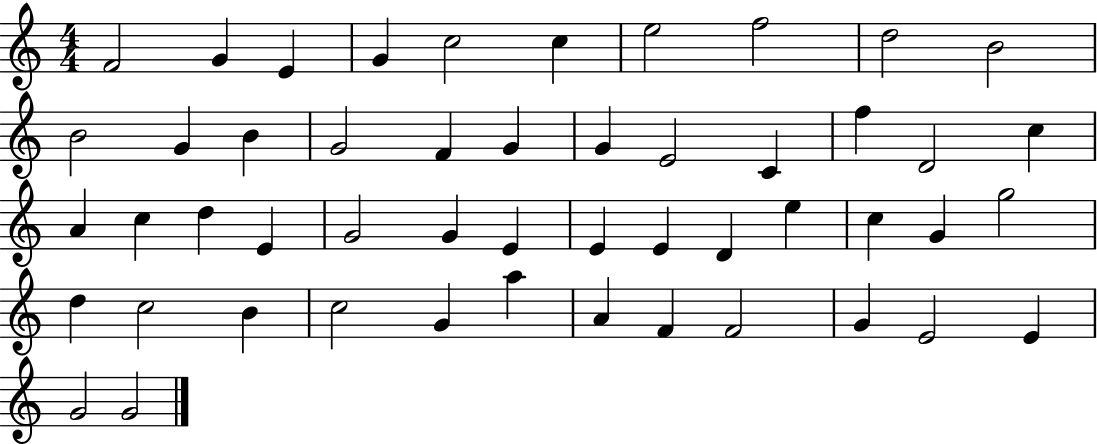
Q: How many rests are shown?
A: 0